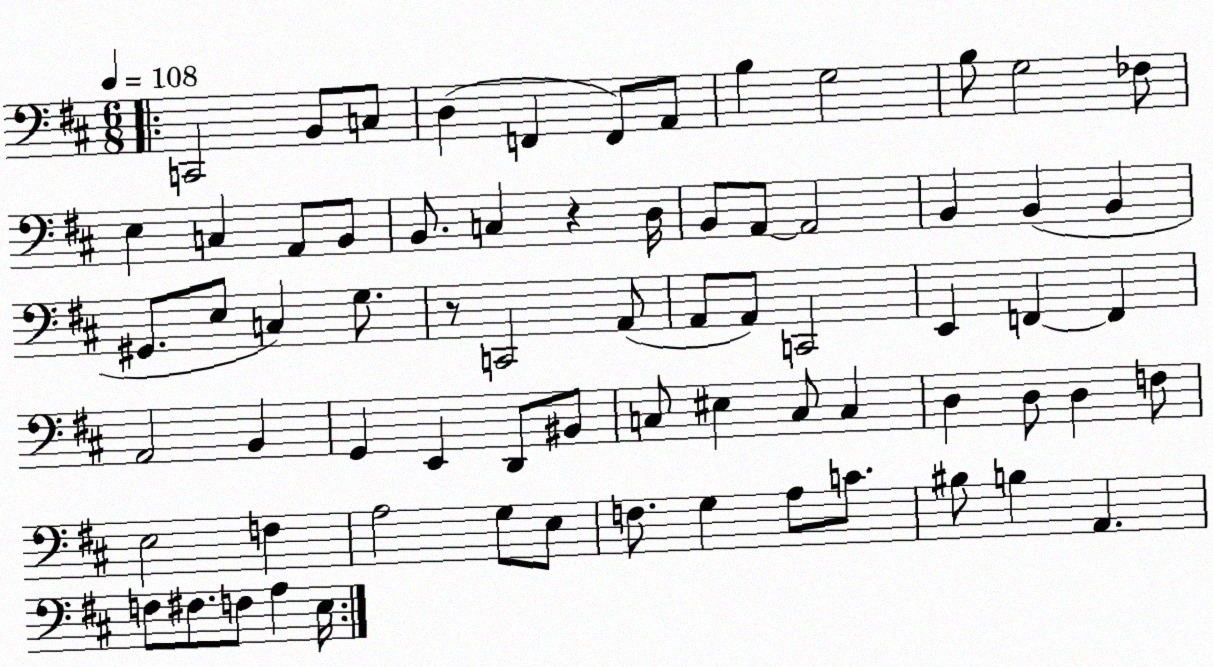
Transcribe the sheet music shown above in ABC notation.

X:1
T:
M:6/8
L:1/8
Q:1/4=108
K:D clef=bass
|: =C,,4 B,, =C, | (D,2 =F,,2 =F,,) A,, | B,2 G,4 | B, G,4 _F, |
E,2 =C,2 A,, B,, | B,,3/2 =C,2 z2 D,/2 | B,, A,,- A,,4 | B,,2 (B,,2 B,,2 |
^G,,3/2 E, =C,2) =G,3/2 | z =C,,4 (A,, | A,, A,,) =C,,4 | E,,2 =F,,2- =F,,2 |
A,,4 B,,2 | G,,2 E,,2 D,, ^B,, | =C, ^E,2 =C, =C,2 | D,2 D, D,2 =F, |
E,4 =F,2 | A,4 G, E, | =F,3/2 G,2 A, =C3/2 | ^B, =B,2 A,,3 |
=F, ^F,3/2 =F, A,2 E,/2 :|